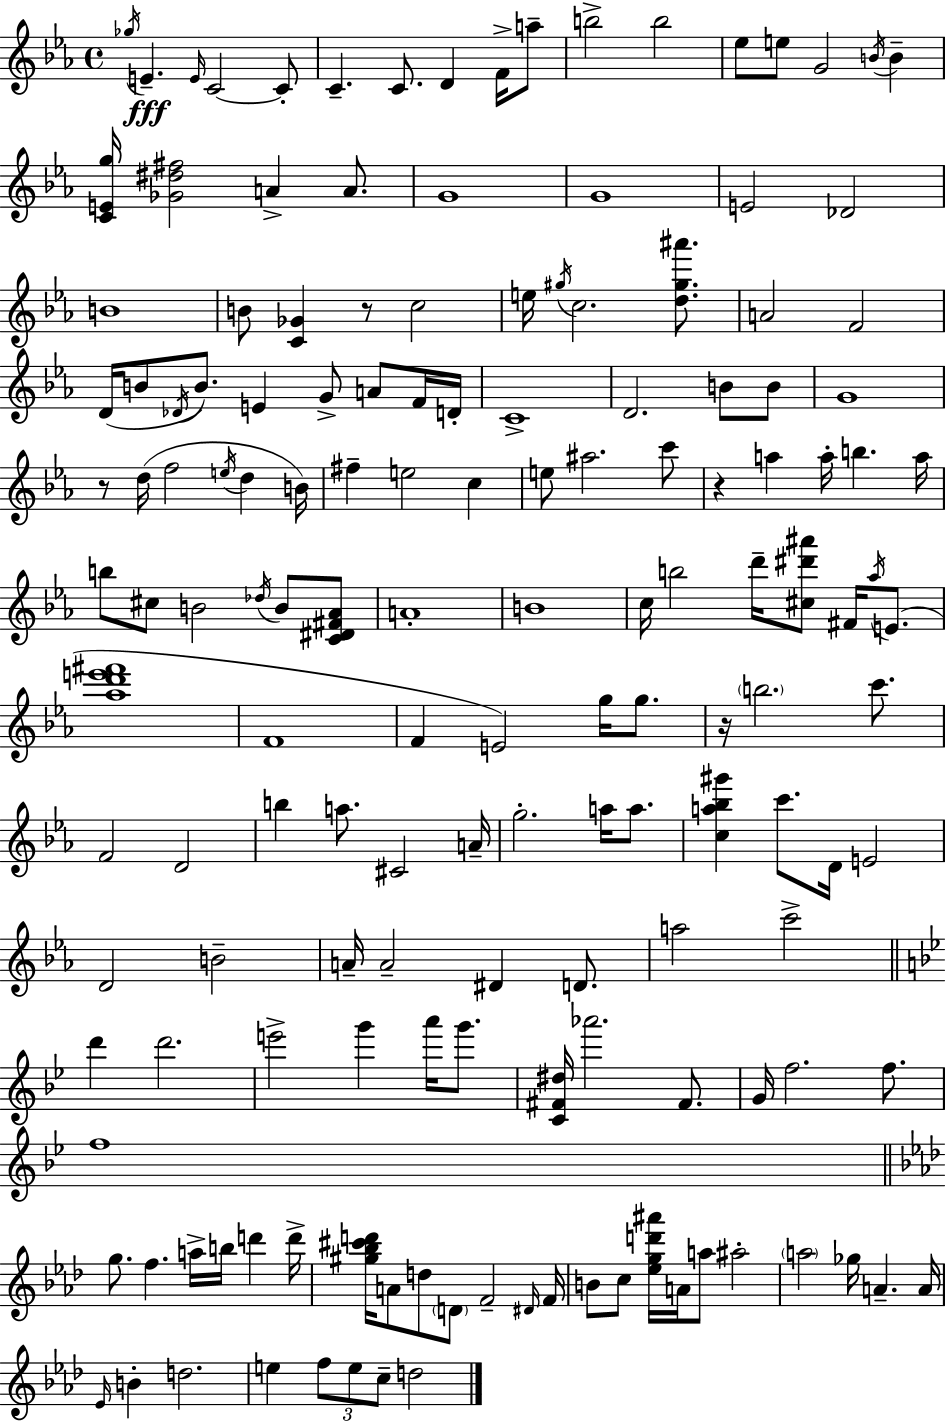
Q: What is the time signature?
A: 4/4